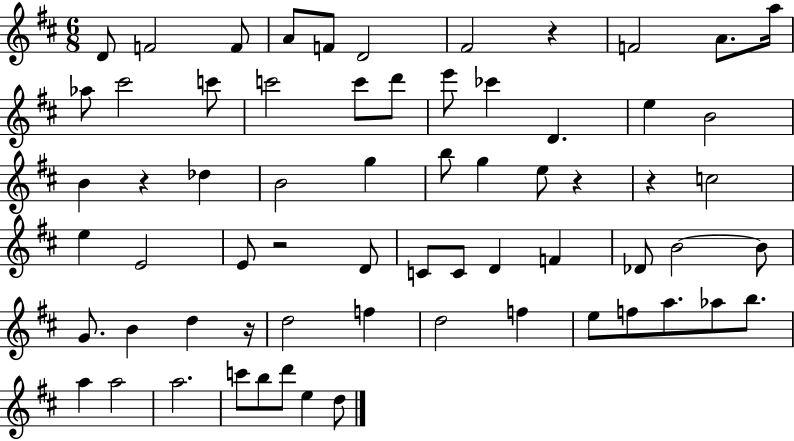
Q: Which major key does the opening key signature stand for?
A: D major